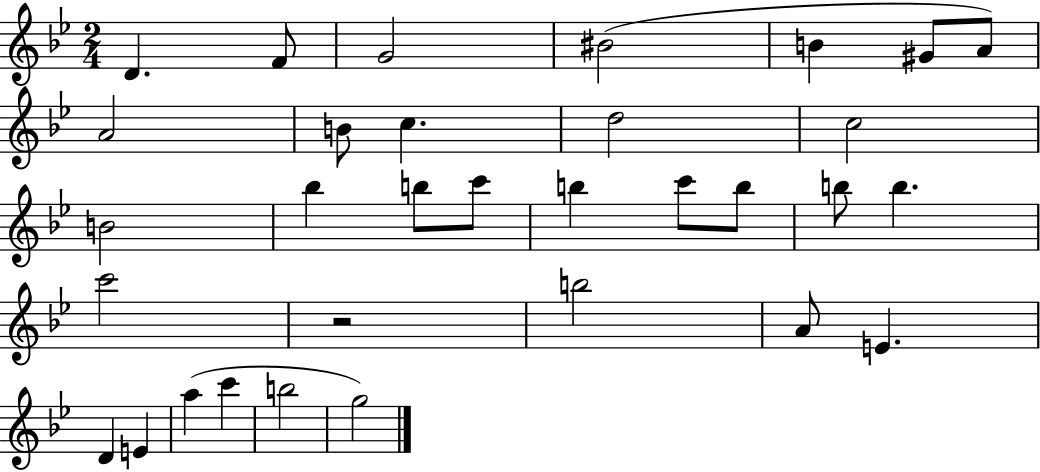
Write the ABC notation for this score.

X:1
T:
M:2/4
L:1/8
K:Bb
D3 F | G4 | (^B4 | =B2 ^G A) |
A4 | =B c3 | d4 | c4 |
=B4 | b2 =b c' | =b2 c' =b | =b =b3 |
c'4 | z4 | =b4 | A =E3 |
D2 =E2 | (a2 c'2 | =b4 | g4) |]